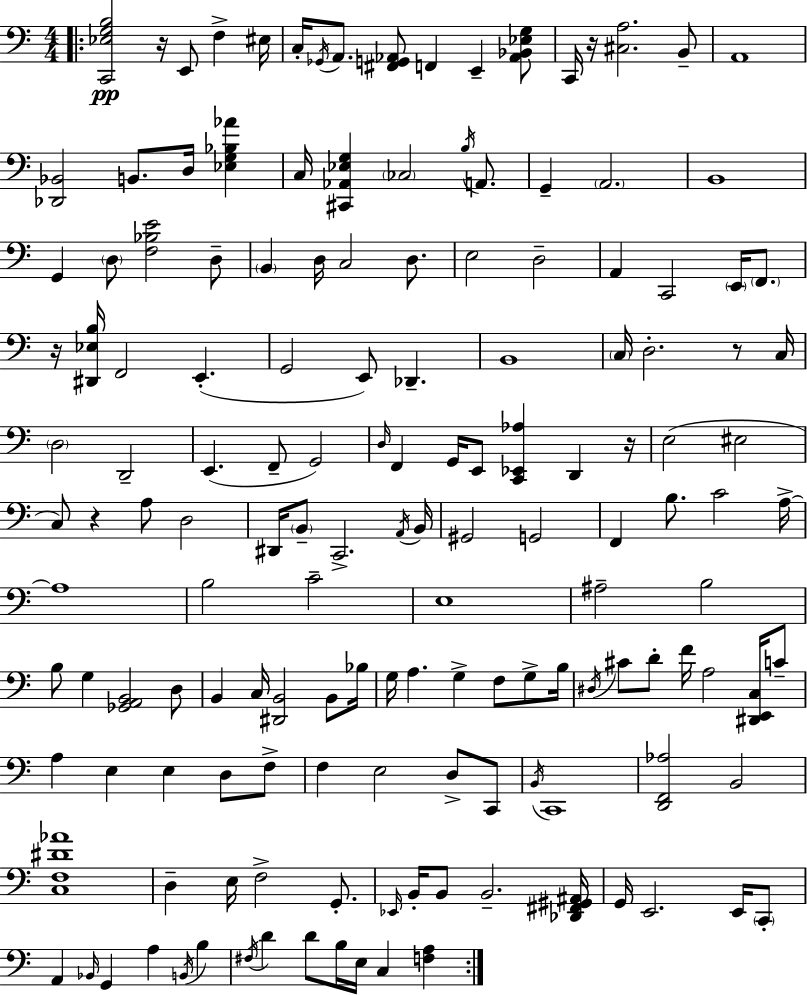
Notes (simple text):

[C2,Eb3,G3,B3]/h R/s E2/e F3/q E#3/s C3/s {Gb2/s} A2/e. [F#2,G2,Ab2]/e F2/q E2/q [Ab2,Bb2,Eb3,G3]/e C2/s R/s [C#3,A3]/h. B2/e A2/w [Db2,Bb2]/h B2/e. D3/s [Eb3,G3,Bb3,Ab4]/q C3/s [C#2,Ab2,Eb3,G3]/q Cb3/h {B3/s} A2/e. G2/q A2/h. B2/w G2/q D3/e [F3,Bb3,E4]/h D3/e B2/q D3/s C3/h D3/e. E3/h D3/h A2/q C2/h E2/s F2/e. R/s [D#2,Eb3,B3]/s F2/h E2/q. G2/h E2/e Db2/q. B2/w C3/s D3/h. R/e C3/s D3/h D2/h E2/q. F2/e G2/h {D3/s} F2/q G2/s E2/e [C2,Eb2,Ab3]/q D2/q R/s E3/h E#3/h C3/e R/q A3/e D3/h D#2/s B2/e C2/h. {A2/s} B2/s G#2/h G2/h F2/q B3/e. C4/h A3/s A3/w B3/h C4/h E3/w A#3/h B3/h B3/e G3/q [Gb2,A2,B2]/h D3/e B2/q C3/s [D#2,B2]/h B2/e Bb3/s G3/s A3/q. G3/q F3/e G3/e B3/s {D#3/s} C#4/e D4/e F4/s A3/h [D#2,E2,C3]/s C4/e A3/q E3/q E3/q D3/e F3/e F3/q E3/h D3/e C2/e {B2/s} C2/w [D2,F2,Ab3]/h B2/h [C3,F3,D#4,Ab4]/w D3/q E3/s F3/h G2/e. {Eb2/s} B2/s B2/e B2/h. [Db2,F#2,G#2,A#2]/s G2/s E2/h. E2/s C2/e A2/q {Bb2/s} G2/q A3/q {B2/s} B3/q {F#3/s} D4/q D4/e B3/s E3/s C3/q [F3,A3]/q